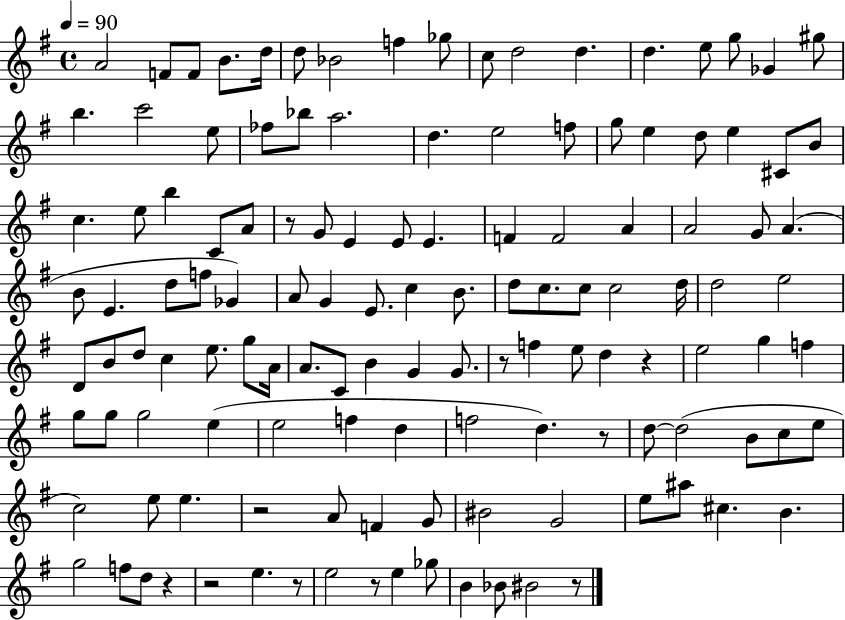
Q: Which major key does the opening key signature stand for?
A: G major